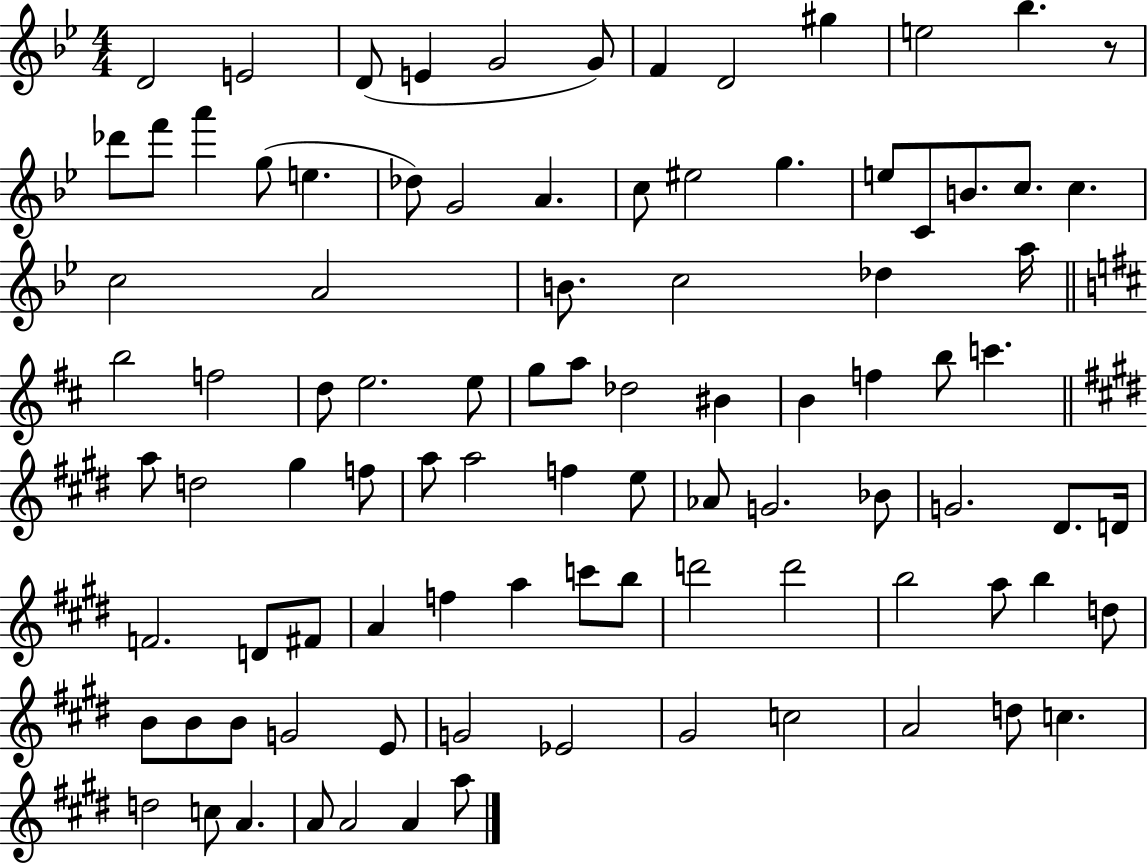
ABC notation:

X:1
T:
M:4/4
L:1/8
K:Bb
D4 =E4 | (D =E2 G4 G) | F2 D4 ^g2 | =e4 b3 z |
_d' f' a'2 (g =e3 | _d) G4 A3 | c ^e4 g3 | =e C =B3/2 c3/2 c3 |
c4 A4 | =B3/2 c4 _d2 a/2 ||
K:D
b4 =f4 | d e6 e | g a _d4 ^B2 | B2 =f2 b =c'3 ||
K:E
a =d4 g2 =f | a a4 =f2 e | _A =G6 _B | =G6 D3/2 =D/2 |
=F6 =D ^F | A2 =f2 a2 =c' b | =d'4 =d'4 | b4 a b2 =d |
B B B =G4 E | =G4 _E4 | G4 =c4 | A4 =d =c3 |
=d4 =c A3 | A A4 A2 a |]